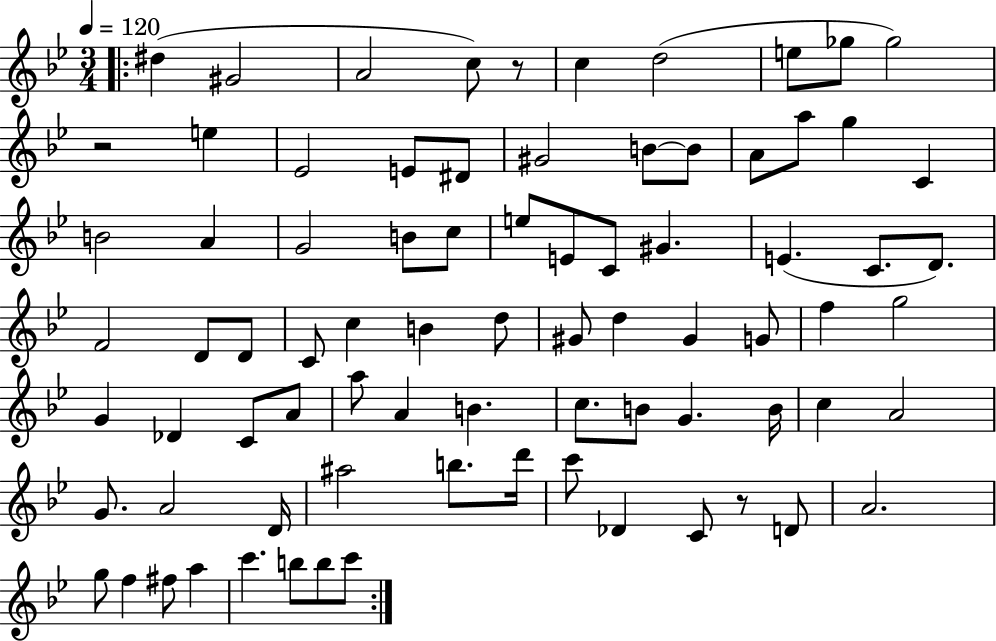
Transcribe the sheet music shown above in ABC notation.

X:1
T:
M:3/4
L:1/8
Q:1/4=120
K:Bb
|: (^d2 ^G4 | A4 c) z | c2 (d4 | =e _g _g4) |
z4 =e2 | E4 =E ^D | ^G4 =B- =B | A a g2 C2 |
=B4 A2 | G4 =B c | =e =E C ^G3 | (=E3 C3/2 D3/2) |
F4 D D | C c2 =B2 d | ^G d2 ^G2 =G | f2 g4 |
G2 _D2 C A | a A2 =B3 | c3/2 =B G3 =B/2 | c2 A4 |
G3/2 A4 D/2 | ^a4 =b3/2 d'/2 | c' _D2 C z =D | A6 |
g f2 ^f a2 | c'3 =b =b c' :|